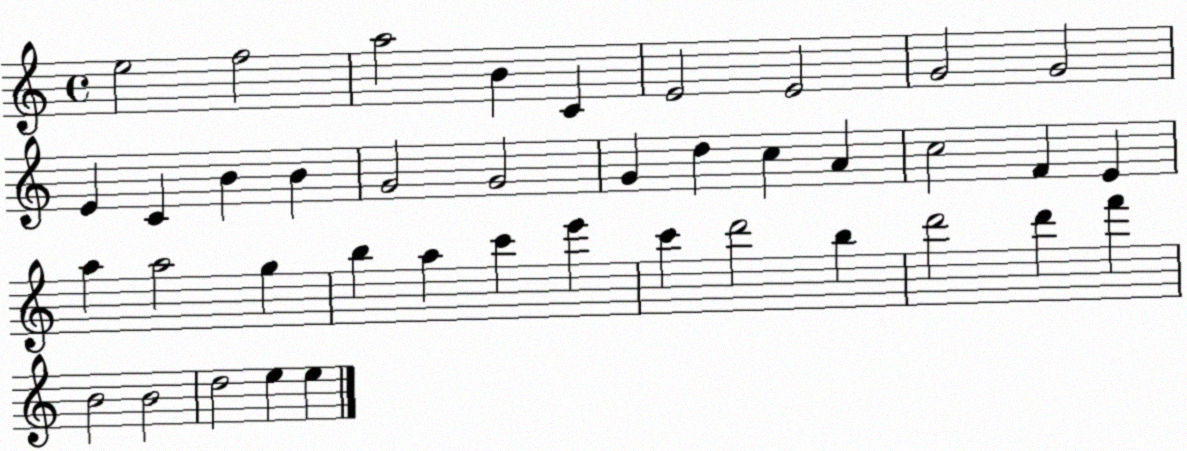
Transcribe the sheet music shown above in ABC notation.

X:1
T:
M:C
L:1/8
K:C
e4 f4 | a4 B2 C2 | E4 E4 | G4 G4 |
E2 C2 B2 B2 | G4 G4 | G2 d2 c2 A2 | c4 F2 E2 |
a2 a4 g2 | b2 a2 c'2 e'2 | c'2 d'4 b2 | d'4 d'2 f'2 |
B4 B4 | d4 e2 e2 |]